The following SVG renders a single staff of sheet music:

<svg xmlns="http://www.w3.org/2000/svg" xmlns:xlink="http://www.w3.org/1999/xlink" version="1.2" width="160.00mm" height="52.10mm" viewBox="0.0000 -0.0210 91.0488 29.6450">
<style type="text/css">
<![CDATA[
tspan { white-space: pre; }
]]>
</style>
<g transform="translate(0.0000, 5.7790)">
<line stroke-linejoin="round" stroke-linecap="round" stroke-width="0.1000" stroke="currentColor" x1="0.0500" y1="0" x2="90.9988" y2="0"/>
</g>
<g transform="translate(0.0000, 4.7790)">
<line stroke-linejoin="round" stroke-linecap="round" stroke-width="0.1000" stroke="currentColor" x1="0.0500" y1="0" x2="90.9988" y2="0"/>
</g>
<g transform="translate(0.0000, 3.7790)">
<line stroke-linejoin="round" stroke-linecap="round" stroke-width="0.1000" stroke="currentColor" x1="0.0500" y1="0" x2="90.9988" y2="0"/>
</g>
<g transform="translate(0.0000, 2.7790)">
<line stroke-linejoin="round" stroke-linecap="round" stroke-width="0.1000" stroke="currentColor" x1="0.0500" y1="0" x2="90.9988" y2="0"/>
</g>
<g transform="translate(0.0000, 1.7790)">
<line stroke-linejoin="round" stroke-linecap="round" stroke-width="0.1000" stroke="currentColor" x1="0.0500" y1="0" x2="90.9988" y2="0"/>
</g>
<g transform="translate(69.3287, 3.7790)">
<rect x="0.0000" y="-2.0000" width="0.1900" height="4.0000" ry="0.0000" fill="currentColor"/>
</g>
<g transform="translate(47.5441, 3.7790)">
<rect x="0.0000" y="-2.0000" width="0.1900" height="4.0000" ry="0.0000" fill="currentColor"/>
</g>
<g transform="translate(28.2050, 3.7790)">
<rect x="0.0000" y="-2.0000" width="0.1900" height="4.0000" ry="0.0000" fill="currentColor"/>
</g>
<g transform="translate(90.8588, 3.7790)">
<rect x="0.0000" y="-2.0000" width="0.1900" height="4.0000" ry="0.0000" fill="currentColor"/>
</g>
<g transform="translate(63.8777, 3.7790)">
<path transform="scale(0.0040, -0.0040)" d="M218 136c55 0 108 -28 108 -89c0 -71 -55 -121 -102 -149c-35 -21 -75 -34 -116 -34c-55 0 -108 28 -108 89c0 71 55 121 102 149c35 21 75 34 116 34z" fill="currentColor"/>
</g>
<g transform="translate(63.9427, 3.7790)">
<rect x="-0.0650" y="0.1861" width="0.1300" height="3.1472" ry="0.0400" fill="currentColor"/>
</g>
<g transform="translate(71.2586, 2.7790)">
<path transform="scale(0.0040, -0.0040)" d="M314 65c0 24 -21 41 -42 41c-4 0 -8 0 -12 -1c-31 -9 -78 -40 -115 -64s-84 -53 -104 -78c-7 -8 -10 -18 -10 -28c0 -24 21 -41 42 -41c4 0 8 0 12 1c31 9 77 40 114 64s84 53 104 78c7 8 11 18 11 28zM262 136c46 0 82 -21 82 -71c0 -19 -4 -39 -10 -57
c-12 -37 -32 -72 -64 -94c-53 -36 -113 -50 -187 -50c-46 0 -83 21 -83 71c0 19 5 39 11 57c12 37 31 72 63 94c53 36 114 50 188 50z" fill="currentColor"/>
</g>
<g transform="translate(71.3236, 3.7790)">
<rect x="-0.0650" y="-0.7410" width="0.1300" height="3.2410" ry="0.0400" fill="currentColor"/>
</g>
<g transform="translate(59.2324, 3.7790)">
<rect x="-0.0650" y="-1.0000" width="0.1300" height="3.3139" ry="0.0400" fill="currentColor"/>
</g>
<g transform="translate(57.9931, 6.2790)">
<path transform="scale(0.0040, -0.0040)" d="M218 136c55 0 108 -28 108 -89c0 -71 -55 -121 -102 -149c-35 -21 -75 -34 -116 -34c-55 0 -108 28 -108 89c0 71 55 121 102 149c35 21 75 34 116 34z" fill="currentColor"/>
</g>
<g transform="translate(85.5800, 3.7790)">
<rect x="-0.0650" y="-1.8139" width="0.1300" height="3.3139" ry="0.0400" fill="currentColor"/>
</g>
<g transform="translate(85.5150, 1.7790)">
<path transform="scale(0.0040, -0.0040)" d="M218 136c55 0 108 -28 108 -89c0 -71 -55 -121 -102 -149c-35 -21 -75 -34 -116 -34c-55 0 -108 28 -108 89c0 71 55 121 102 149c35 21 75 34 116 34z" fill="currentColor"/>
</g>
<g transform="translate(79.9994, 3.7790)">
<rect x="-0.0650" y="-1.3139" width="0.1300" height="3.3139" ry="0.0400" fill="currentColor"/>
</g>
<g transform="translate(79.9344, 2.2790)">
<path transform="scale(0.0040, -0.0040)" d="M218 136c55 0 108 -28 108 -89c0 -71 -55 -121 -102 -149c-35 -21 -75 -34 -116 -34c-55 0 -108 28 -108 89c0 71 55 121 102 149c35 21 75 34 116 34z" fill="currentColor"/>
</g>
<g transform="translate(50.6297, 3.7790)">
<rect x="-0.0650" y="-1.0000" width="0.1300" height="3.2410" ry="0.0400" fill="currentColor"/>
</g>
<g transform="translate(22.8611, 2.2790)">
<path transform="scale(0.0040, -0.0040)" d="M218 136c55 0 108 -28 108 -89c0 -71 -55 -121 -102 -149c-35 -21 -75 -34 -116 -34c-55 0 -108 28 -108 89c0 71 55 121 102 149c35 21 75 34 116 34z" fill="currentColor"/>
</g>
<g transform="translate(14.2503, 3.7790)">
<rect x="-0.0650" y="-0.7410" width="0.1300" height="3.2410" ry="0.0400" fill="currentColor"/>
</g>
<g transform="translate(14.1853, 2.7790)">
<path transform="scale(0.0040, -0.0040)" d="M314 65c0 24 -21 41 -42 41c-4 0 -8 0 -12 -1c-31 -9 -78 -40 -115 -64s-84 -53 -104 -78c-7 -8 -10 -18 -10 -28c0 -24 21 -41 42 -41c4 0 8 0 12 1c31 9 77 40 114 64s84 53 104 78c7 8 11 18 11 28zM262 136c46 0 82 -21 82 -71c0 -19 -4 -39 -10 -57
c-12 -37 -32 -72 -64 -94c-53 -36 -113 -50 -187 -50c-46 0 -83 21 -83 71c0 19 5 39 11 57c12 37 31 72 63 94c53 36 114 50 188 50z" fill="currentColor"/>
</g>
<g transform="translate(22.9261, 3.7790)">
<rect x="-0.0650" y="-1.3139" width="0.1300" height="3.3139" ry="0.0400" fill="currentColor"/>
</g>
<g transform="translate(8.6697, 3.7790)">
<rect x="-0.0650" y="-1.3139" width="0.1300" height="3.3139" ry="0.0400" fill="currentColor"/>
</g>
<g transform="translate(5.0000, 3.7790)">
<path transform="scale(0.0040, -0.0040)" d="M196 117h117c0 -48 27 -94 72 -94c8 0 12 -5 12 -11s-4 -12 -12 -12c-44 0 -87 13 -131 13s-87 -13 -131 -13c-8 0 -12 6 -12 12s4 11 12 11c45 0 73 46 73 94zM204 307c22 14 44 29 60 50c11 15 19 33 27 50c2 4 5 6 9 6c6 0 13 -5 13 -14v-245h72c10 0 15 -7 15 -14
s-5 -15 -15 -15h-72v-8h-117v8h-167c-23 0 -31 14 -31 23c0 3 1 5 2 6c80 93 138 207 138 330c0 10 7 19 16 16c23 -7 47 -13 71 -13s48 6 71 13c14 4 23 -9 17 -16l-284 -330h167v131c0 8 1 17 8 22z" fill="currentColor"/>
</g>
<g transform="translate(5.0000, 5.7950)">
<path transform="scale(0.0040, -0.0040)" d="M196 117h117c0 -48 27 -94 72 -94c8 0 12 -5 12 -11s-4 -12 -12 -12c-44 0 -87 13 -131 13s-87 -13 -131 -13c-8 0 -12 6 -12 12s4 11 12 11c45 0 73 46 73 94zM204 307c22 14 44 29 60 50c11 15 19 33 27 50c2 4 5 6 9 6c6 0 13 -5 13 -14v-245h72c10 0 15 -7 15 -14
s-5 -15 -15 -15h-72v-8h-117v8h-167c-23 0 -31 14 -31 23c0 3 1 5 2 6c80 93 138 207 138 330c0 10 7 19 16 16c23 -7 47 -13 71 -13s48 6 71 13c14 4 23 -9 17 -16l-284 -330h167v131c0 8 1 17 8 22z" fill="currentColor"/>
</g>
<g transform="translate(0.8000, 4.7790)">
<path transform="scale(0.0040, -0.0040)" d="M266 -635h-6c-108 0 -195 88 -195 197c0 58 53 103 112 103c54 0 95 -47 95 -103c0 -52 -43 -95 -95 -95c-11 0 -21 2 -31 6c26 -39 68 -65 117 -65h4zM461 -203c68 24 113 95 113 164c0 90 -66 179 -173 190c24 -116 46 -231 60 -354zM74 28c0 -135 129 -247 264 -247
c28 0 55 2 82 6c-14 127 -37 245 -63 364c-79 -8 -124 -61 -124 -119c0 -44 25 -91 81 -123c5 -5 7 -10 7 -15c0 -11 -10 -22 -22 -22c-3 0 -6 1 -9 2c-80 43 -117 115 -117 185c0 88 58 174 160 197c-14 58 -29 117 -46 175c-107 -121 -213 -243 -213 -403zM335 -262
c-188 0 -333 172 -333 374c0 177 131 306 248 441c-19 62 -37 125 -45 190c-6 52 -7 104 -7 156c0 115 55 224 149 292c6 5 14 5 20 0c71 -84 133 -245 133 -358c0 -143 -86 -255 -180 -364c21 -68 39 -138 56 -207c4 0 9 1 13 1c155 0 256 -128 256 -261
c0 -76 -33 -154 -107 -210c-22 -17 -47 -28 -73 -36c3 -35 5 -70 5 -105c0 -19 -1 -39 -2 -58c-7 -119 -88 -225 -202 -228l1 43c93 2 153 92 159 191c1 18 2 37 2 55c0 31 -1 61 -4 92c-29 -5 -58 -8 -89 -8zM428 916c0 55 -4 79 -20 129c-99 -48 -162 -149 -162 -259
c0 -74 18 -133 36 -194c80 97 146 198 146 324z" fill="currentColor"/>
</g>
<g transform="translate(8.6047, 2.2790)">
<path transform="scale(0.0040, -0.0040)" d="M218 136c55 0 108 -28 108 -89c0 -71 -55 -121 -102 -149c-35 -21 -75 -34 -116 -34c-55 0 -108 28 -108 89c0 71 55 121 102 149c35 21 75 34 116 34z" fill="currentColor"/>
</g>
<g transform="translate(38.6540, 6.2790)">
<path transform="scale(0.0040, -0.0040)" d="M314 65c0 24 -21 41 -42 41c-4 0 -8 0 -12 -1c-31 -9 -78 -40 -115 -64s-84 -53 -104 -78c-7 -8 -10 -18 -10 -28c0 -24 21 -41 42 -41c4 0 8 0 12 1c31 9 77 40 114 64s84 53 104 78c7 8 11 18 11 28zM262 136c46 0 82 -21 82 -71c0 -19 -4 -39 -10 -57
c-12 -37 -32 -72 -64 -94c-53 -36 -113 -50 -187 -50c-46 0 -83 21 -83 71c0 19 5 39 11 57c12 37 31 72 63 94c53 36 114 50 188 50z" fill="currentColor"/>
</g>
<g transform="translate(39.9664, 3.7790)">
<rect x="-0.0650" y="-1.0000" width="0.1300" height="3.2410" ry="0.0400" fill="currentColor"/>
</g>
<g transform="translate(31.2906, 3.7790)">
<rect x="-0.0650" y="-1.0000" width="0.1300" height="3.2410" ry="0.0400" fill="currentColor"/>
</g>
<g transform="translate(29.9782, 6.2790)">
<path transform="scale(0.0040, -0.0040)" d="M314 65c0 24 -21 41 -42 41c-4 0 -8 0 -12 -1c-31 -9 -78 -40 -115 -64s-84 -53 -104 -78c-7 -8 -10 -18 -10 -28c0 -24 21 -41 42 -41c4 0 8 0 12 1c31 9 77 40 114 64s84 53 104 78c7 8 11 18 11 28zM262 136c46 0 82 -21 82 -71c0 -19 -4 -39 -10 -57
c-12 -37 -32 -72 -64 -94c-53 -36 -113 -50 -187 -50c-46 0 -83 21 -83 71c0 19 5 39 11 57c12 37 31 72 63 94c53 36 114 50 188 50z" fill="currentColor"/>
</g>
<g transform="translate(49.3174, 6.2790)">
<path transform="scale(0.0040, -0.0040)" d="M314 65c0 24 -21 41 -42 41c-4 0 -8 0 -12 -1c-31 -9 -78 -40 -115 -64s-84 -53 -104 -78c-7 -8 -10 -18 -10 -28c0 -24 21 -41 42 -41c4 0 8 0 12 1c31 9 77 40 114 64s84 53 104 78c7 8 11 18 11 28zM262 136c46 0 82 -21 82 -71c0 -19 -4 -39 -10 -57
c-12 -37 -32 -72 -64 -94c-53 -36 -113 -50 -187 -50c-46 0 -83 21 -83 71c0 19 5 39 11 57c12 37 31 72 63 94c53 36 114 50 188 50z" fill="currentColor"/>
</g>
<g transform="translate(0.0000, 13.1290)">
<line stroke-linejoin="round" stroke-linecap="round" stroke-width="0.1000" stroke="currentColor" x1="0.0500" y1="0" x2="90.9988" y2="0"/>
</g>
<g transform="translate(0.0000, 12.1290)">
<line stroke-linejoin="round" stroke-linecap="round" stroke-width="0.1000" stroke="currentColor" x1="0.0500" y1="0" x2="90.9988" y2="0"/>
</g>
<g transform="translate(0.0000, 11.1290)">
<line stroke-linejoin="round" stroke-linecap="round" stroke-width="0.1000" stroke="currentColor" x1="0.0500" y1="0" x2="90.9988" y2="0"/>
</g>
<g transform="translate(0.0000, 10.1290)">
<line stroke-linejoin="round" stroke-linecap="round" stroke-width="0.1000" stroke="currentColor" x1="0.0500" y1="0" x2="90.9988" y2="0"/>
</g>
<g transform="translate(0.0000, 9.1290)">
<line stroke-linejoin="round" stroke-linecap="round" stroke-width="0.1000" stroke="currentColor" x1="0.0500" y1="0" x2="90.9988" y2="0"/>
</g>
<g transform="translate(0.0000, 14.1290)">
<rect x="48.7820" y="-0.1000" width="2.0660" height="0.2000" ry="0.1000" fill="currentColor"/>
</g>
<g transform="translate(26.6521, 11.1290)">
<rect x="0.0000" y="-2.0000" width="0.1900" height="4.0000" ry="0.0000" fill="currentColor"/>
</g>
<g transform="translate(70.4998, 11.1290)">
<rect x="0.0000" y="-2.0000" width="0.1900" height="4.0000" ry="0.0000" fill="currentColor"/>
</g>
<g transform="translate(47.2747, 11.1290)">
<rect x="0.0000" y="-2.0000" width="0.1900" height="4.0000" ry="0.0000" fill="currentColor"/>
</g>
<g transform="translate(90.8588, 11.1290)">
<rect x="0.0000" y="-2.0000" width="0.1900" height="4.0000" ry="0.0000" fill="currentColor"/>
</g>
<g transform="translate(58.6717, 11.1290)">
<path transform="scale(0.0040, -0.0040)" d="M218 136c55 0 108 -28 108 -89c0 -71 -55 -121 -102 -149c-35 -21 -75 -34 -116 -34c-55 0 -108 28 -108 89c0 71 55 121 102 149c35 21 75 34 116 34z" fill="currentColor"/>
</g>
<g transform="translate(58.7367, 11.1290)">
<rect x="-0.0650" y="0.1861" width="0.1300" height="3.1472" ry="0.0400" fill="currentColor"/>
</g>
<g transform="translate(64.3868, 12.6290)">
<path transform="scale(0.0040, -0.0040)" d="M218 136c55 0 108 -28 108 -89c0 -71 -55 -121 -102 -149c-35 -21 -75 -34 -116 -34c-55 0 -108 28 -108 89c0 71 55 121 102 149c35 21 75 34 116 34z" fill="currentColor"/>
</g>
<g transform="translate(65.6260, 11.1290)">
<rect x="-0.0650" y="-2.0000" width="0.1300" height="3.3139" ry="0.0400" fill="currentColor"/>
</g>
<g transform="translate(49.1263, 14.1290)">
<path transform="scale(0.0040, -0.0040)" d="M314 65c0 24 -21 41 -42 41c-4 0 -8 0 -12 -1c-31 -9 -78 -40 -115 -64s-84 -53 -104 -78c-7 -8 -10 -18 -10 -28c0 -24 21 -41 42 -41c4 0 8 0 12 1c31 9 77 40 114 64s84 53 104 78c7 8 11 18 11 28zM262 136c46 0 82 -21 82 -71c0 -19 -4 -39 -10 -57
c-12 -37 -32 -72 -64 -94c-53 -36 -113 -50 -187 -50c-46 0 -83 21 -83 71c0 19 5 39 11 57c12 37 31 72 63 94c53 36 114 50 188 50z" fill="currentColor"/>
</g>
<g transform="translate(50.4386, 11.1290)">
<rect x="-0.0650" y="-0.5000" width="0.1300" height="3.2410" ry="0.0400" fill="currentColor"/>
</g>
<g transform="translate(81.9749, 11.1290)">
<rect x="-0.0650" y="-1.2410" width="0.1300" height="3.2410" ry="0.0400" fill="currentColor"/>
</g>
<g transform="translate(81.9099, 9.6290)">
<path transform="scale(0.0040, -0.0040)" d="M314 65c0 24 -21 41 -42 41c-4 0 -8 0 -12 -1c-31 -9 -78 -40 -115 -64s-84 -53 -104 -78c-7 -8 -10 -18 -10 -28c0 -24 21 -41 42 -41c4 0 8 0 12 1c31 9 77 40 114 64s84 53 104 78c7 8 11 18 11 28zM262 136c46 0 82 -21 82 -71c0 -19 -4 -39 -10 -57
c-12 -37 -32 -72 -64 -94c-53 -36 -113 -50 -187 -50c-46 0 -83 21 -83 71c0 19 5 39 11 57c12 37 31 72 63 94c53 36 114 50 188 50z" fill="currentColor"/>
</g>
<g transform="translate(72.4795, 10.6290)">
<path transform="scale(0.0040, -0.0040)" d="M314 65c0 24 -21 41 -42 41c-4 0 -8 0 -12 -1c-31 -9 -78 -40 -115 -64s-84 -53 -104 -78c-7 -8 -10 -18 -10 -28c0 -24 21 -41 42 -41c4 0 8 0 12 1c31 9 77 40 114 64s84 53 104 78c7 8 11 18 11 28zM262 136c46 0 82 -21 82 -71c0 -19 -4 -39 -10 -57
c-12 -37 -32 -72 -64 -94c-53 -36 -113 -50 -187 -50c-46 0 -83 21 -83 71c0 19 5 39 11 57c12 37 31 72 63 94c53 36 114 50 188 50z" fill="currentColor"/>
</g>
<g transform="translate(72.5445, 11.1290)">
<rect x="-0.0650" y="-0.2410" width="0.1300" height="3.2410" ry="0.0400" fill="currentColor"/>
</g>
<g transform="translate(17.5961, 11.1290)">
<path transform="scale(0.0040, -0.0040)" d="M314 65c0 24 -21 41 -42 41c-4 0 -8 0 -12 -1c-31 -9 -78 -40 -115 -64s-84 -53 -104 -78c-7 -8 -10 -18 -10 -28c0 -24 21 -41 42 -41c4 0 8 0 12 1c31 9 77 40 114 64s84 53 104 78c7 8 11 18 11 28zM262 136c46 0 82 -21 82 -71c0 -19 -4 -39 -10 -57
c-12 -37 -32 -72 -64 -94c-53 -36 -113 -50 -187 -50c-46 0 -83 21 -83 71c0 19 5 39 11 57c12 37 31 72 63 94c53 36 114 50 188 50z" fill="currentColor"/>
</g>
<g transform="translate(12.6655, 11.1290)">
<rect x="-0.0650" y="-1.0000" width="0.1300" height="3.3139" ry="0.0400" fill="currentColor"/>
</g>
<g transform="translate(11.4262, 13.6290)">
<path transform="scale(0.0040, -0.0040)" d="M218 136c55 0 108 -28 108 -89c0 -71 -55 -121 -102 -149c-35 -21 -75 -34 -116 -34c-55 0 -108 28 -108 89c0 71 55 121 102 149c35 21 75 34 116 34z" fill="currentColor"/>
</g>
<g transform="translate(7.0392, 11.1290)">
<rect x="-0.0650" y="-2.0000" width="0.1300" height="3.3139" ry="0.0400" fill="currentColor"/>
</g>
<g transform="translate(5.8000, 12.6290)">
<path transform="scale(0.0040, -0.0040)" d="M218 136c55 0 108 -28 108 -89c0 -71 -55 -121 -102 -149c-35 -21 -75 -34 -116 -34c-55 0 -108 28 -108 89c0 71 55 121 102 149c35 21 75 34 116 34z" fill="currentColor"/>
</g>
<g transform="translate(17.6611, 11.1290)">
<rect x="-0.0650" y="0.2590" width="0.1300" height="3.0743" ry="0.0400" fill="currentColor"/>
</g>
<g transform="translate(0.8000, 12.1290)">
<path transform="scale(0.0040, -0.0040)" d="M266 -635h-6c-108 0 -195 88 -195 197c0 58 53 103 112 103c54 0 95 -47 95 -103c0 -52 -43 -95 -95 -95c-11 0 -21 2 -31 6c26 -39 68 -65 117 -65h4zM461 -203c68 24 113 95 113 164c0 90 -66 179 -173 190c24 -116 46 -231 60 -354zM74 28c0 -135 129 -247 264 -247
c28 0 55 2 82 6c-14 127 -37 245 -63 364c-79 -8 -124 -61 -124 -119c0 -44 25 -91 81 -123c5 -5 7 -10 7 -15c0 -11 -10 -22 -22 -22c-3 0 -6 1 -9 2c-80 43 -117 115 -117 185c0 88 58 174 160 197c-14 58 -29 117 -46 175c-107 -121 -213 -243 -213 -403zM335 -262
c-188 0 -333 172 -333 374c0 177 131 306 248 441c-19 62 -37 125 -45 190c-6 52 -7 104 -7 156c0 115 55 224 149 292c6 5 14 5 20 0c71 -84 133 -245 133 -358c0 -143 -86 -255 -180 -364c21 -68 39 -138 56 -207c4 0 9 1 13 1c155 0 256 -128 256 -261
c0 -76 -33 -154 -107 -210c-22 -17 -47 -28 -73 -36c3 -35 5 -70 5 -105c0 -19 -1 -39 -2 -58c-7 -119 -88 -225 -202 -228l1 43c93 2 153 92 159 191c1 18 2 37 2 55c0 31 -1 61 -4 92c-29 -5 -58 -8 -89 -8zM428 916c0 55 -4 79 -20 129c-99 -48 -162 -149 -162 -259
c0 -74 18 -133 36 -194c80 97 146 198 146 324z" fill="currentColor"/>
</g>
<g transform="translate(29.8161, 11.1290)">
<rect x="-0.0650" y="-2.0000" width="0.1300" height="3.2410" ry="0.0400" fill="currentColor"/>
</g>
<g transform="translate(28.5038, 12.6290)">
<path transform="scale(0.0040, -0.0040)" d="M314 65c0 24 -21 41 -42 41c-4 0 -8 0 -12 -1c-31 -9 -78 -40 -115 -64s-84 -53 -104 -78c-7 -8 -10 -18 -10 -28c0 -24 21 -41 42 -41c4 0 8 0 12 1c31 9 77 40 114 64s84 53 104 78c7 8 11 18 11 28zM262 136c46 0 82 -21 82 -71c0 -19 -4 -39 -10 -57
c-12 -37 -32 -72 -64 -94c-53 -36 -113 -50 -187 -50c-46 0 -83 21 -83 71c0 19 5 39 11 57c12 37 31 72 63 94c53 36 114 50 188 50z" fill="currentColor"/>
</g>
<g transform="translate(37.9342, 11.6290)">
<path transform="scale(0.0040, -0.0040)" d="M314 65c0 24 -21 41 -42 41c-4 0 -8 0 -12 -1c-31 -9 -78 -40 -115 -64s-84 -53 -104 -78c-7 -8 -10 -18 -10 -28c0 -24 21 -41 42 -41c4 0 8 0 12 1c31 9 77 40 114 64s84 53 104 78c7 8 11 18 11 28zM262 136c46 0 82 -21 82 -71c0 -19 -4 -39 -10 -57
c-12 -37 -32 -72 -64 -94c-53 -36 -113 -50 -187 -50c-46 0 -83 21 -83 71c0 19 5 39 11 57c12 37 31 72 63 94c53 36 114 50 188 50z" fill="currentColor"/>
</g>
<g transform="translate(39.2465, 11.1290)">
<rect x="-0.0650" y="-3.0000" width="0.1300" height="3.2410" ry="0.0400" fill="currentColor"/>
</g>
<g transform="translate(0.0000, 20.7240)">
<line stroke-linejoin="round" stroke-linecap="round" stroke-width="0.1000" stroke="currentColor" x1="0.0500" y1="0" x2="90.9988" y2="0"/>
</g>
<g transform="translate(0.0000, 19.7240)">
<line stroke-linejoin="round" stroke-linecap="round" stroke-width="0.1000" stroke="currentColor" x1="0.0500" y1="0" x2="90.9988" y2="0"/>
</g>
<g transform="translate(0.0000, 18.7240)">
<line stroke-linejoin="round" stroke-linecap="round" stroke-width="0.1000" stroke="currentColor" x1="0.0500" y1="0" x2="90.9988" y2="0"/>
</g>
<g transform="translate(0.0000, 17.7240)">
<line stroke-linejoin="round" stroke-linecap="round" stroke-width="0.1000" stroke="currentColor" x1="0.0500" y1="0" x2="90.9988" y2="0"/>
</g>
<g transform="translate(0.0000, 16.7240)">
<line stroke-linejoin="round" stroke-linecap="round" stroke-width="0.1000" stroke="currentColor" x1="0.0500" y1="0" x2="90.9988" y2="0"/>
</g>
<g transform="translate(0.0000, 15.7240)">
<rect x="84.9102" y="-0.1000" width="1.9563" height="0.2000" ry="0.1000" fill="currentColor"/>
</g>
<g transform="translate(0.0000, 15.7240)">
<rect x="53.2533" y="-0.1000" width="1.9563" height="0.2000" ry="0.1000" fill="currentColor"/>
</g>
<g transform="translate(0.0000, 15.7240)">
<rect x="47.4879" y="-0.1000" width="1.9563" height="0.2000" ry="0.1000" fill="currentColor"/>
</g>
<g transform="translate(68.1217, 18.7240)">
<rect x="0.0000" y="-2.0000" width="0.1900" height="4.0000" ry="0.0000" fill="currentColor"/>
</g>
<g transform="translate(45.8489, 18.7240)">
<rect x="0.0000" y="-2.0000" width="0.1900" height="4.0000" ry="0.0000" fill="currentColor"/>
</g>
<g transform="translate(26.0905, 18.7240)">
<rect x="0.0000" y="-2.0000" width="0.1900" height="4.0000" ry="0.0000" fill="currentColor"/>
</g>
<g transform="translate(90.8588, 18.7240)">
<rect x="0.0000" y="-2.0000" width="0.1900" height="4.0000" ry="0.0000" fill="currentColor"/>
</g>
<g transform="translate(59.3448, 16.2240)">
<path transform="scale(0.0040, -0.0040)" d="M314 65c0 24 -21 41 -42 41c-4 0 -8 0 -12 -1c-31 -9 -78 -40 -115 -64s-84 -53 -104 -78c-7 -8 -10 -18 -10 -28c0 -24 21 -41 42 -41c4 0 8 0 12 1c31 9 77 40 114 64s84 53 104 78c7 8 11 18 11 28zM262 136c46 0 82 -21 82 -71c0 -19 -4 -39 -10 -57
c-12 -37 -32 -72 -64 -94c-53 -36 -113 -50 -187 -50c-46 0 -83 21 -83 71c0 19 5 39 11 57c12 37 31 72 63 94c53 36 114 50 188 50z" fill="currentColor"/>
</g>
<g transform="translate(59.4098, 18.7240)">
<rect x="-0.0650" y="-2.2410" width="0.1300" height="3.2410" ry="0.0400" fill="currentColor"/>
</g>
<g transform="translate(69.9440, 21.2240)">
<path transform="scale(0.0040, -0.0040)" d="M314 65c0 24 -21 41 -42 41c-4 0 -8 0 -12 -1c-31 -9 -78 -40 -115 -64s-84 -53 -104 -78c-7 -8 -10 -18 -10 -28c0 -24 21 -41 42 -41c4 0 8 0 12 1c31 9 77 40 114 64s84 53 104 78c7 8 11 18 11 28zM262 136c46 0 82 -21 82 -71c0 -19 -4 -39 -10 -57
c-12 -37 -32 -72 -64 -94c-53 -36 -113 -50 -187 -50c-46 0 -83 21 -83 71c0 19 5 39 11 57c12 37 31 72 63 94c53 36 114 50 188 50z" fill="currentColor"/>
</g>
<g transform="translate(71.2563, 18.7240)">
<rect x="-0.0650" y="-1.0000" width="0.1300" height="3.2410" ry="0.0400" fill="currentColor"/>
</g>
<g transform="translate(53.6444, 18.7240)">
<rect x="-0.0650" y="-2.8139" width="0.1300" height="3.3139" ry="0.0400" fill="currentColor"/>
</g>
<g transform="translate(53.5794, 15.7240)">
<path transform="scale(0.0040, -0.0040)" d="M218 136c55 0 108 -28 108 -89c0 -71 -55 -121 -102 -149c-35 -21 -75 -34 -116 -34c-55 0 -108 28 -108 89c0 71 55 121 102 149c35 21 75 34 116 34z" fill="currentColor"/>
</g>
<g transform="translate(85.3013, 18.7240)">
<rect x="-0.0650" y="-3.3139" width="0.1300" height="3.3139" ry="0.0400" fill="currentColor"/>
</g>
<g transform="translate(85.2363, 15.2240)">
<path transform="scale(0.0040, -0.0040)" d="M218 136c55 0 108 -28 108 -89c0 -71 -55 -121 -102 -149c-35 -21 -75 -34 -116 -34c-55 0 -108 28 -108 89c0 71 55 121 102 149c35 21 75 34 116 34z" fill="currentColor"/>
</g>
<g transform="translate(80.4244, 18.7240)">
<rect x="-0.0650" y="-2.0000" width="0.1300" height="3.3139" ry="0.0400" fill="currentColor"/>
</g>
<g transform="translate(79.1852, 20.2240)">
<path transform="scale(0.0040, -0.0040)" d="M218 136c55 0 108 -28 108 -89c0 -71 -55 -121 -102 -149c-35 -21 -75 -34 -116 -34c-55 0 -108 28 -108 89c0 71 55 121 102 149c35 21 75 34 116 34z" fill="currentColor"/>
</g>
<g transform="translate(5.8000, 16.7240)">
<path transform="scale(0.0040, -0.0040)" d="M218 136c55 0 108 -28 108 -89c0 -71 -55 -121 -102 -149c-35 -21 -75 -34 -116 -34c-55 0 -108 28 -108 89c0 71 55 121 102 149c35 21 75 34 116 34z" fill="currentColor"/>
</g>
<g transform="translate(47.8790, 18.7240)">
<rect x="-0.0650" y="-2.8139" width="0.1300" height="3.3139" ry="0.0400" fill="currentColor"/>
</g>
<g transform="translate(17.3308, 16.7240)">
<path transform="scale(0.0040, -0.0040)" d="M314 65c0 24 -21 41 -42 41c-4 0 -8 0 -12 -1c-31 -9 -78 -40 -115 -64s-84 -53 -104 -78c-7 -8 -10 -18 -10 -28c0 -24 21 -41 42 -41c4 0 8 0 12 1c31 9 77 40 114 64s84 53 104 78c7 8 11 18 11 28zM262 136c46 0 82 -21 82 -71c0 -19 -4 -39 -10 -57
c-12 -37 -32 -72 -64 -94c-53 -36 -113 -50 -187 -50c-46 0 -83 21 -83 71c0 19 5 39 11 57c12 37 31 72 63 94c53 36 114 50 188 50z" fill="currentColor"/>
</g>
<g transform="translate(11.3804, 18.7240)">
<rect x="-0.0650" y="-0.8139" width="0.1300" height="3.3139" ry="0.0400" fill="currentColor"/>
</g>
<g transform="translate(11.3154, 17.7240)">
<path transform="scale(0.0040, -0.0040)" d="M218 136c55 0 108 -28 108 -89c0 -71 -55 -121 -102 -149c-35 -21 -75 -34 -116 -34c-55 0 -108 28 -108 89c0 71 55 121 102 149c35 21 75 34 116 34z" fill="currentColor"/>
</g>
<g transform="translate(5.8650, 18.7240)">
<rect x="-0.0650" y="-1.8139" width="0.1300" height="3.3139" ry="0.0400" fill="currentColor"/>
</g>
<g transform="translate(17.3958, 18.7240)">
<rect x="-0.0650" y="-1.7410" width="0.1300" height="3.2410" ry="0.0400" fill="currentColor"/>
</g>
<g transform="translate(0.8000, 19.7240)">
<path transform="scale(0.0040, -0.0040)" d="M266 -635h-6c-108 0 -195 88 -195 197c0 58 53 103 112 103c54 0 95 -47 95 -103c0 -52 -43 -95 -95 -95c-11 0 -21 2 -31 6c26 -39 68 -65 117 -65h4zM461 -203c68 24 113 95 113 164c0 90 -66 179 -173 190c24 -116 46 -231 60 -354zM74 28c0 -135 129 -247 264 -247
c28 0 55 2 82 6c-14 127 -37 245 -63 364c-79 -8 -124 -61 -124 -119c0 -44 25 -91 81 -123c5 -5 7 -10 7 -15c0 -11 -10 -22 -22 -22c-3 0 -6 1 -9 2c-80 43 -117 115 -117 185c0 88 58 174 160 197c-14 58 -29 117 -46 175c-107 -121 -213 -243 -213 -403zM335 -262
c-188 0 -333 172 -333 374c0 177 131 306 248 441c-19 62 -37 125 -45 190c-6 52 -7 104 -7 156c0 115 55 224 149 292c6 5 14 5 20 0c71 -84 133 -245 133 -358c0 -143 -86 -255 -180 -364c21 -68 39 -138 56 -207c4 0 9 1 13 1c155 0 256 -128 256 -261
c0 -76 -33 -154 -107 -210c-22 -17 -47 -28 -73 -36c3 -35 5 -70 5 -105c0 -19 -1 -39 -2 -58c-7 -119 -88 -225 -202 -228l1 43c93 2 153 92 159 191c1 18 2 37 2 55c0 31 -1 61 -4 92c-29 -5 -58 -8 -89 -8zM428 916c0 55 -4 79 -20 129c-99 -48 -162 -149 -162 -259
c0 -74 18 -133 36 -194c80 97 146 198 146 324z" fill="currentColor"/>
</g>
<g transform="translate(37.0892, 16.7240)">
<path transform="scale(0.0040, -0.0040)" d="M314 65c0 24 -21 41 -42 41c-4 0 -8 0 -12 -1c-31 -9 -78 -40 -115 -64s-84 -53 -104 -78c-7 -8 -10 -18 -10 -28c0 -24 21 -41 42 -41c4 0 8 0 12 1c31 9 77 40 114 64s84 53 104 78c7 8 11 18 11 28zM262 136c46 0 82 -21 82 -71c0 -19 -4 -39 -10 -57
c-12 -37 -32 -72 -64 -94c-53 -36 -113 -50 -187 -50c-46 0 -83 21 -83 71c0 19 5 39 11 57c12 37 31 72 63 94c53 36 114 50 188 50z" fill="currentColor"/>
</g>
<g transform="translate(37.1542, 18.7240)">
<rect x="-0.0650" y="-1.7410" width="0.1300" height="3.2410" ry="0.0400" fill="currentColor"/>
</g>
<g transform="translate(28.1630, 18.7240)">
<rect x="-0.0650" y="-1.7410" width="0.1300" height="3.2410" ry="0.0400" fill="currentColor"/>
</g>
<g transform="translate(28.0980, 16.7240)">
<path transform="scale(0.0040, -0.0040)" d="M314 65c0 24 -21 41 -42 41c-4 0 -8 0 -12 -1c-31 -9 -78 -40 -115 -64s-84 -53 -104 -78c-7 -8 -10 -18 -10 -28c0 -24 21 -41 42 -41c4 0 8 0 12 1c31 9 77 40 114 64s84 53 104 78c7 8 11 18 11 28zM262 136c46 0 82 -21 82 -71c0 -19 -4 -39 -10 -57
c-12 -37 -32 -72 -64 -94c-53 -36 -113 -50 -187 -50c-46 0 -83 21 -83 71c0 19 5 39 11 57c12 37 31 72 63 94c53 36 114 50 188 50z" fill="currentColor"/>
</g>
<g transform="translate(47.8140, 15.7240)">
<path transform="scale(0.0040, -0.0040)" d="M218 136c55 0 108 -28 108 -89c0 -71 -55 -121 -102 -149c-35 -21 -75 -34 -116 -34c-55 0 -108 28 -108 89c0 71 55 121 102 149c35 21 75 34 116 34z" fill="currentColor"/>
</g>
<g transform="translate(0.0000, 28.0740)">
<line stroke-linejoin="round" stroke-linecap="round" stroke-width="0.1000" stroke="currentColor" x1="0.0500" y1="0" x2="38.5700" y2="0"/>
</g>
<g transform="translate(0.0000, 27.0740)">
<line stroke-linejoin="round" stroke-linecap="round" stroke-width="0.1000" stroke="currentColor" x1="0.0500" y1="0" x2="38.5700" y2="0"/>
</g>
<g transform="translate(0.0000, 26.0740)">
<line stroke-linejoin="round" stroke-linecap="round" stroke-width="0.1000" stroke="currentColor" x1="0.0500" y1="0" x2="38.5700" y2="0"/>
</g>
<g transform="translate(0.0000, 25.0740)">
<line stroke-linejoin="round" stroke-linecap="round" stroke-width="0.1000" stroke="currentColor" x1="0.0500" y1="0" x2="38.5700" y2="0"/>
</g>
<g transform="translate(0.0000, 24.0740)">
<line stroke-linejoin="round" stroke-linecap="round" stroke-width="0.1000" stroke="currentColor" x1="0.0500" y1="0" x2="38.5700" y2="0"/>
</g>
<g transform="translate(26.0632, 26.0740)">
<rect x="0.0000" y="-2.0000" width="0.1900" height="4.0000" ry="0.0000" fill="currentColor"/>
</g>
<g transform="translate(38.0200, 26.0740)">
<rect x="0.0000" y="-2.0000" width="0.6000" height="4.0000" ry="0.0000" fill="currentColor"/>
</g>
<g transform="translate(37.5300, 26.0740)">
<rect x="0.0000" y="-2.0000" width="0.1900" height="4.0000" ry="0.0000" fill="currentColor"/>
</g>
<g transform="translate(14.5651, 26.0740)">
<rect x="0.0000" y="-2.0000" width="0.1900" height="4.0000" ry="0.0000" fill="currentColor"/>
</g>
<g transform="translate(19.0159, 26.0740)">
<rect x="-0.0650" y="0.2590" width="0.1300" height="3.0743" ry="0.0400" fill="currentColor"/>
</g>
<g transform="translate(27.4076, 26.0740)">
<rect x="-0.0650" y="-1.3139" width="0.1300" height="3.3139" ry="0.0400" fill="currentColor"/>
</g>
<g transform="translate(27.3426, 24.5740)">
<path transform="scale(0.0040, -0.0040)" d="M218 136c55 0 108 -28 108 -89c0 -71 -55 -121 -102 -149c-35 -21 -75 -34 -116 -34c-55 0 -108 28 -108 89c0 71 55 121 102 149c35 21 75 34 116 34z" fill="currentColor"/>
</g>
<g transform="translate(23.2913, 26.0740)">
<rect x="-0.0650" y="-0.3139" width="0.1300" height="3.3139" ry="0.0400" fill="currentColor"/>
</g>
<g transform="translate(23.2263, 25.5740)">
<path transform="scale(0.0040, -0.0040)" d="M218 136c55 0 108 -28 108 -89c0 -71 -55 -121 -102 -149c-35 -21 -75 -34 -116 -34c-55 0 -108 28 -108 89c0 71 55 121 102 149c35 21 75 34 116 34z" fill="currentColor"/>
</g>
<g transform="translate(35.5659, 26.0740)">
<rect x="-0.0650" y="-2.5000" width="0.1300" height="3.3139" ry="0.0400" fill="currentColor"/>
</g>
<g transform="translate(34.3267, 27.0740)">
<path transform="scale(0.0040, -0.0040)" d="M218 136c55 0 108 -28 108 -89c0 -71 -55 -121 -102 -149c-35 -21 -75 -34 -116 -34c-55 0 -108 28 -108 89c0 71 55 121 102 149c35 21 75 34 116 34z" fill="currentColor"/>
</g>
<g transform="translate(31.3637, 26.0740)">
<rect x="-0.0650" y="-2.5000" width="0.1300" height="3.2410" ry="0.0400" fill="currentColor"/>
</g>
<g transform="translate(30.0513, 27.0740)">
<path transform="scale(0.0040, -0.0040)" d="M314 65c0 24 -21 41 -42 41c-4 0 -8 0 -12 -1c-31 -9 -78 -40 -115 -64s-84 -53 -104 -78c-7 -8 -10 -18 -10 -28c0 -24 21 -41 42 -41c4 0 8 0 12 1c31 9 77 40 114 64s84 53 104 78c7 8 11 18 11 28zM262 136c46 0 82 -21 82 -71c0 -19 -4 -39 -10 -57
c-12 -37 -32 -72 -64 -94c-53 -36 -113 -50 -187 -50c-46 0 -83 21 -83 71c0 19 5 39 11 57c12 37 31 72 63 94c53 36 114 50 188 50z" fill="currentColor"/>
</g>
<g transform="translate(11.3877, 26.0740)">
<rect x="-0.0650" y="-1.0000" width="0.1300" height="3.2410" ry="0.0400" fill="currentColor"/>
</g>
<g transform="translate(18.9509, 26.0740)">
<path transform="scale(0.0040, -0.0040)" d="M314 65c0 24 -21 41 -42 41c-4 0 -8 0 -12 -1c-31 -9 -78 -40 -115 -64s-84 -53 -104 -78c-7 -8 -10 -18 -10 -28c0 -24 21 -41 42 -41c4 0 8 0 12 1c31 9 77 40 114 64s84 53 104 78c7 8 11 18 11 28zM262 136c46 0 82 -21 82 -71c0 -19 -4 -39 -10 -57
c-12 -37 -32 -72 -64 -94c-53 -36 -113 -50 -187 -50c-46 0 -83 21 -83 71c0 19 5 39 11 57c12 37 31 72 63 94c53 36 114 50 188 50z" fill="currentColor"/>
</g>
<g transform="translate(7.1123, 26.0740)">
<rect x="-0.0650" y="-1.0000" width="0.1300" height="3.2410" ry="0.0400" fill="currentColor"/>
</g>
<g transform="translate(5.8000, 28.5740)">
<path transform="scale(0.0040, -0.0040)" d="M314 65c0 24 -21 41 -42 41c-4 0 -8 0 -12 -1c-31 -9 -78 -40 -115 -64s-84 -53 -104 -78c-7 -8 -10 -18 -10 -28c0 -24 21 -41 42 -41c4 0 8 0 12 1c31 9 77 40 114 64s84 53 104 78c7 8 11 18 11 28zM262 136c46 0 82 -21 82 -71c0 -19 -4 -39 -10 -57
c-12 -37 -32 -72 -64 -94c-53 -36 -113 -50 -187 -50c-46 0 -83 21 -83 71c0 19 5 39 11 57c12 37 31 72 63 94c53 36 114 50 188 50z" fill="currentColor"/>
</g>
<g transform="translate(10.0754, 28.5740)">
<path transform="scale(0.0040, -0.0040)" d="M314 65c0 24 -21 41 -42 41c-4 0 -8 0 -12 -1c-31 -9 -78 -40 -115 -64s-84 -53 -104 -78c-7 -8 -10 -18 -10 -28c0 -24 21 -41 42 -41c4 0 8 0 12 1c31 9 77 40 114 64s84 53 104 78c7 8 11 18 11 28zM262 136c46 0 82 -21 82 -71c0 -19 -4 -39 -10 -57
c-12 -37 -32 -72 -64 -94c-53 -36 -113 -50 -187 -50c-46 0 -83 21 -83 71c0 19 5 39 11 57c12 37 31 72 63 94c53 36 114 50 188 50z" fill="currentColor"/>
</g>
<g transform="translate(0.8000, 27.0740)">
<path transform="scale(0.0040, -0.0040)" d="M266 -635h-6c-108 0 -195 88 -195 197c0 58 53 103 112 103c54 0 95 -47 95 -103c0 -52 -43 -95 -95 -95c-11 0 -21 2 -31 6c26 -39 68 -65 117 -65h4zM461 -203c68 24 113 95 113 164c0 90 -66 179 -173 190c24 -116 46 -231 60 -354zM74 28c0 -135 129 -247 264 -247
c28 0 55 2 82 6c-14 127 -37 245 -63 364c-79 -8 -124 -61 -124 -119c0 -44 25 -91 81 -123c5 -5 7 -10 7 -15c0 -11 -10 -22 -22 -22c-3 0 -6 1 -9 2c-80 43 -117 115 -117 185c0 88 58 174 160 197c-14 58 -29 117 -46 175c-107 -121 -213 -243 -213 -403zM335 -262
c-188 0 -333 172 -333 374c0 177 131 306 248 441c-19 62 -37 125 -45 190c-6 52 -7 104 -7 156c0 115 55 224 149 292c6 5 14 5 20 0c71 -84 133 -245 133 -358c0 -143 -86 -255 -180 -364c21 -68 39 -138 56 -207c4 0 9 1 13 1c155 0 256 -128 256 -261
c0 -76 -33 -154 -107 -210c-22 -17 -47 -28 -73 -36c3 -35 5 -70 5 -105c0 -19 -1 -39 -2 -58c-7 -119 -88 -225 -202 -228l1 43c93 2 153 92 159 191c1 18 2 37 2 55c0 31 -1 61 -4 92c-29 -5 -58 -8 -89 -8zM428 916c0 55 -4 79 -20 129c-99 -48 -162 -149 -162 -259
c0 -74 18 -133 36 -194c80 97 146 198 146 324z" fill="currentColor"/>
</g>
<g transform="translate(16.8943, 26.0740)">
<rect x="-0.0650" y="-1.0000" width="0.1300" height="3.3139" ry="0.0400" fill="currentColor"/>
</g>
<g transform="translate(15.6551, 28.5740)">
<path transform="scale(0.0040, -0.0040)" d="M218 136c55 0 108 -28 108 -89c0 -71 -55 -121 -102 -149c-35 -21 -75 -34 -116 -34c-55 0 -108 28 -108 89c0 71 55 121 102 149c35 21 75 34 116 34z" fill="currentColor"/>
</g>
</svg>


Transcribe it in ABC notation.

X:1
T:
M:4/4
L:1/8
K:C
e2 d4 e2 | D4 D4 | D4 D2 B2 | d4 e2 f2 |
F2 D2 B4 | F4 A4 | C4 B2 F2 | c4 e4 |
f2 d2 f4 | f4 f4 | a2 a2 g4 | D4 F2 b2 |
D4 D4 | D2 B4 c2 | e2 G4 G2 |]